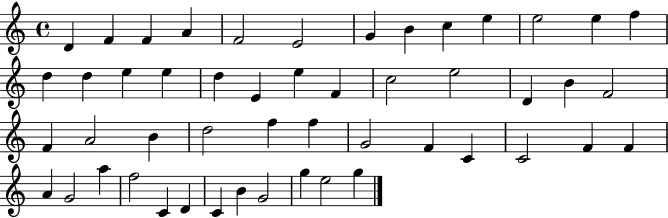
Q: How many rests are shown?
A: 0